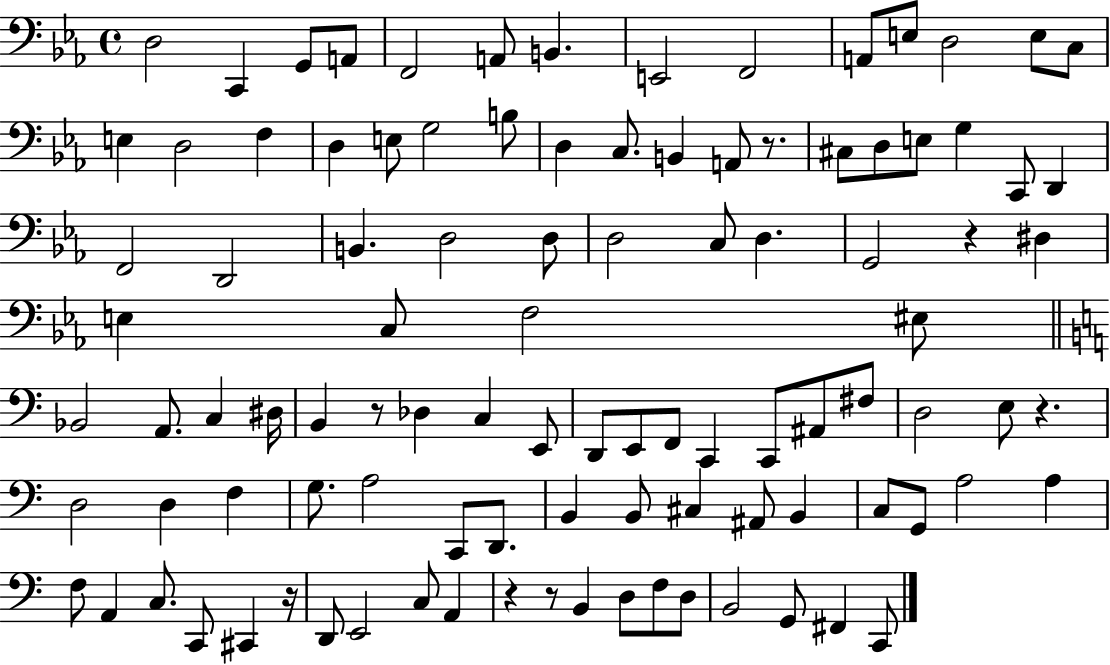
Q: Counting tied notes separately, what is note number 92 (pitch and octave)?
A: B2